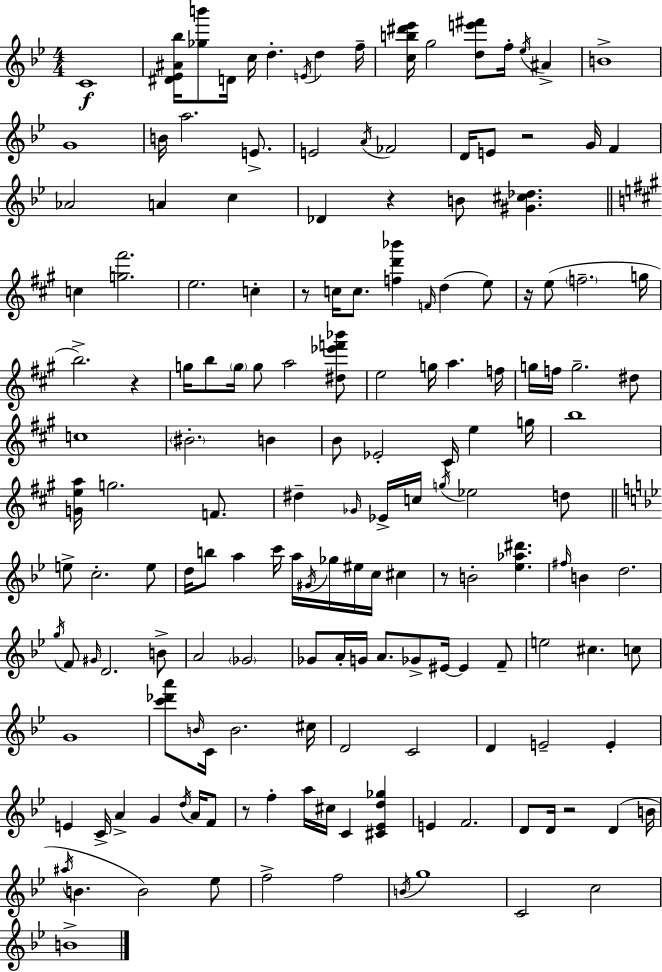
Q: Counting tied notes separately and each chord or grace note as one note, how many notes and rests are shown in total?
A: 164